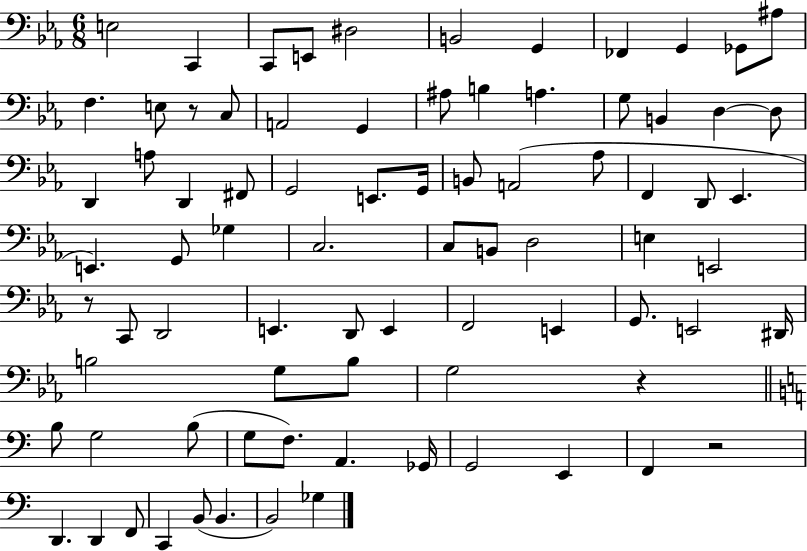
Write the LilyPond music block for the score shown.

{
  \clef bass
  \numericTimeSignature
  \time 6/8
  \key ees \major
  e2 c,4 | c,8 e,8 dis2 | b,2 g,4 | fes,4 g,4 ges,8 ais8 | \break f4. e8 r8 c8 | a,2 g,4 | ais8 b4 a4. | g8 b,4 d4~ d8 | \break d,4 a8 d,4 fis,8 | g,2 e,8. g,16 | b,8 a,2( aes8 | f,4 d,8 ees,4. | \break e,4.) g,8 ges4 | c2. | c8 b,8 d2 | e4 e,2 | \break r8 c,8 d,2 | e,4. d,8 e,4 | f,2 e,4 | g,8. e,2 dis,16 | \break b2 g8 b8 | g2 r4 | \bar "||" \break \key c \major b8 g2 b8( | g8 f8.) a,4. ges,16 | g,2 e,4 | f,4 r2 | \break d,4. d,4 f,8 | c,4 b,8( b,4. | b,2) ges4 | \bar "|."
}